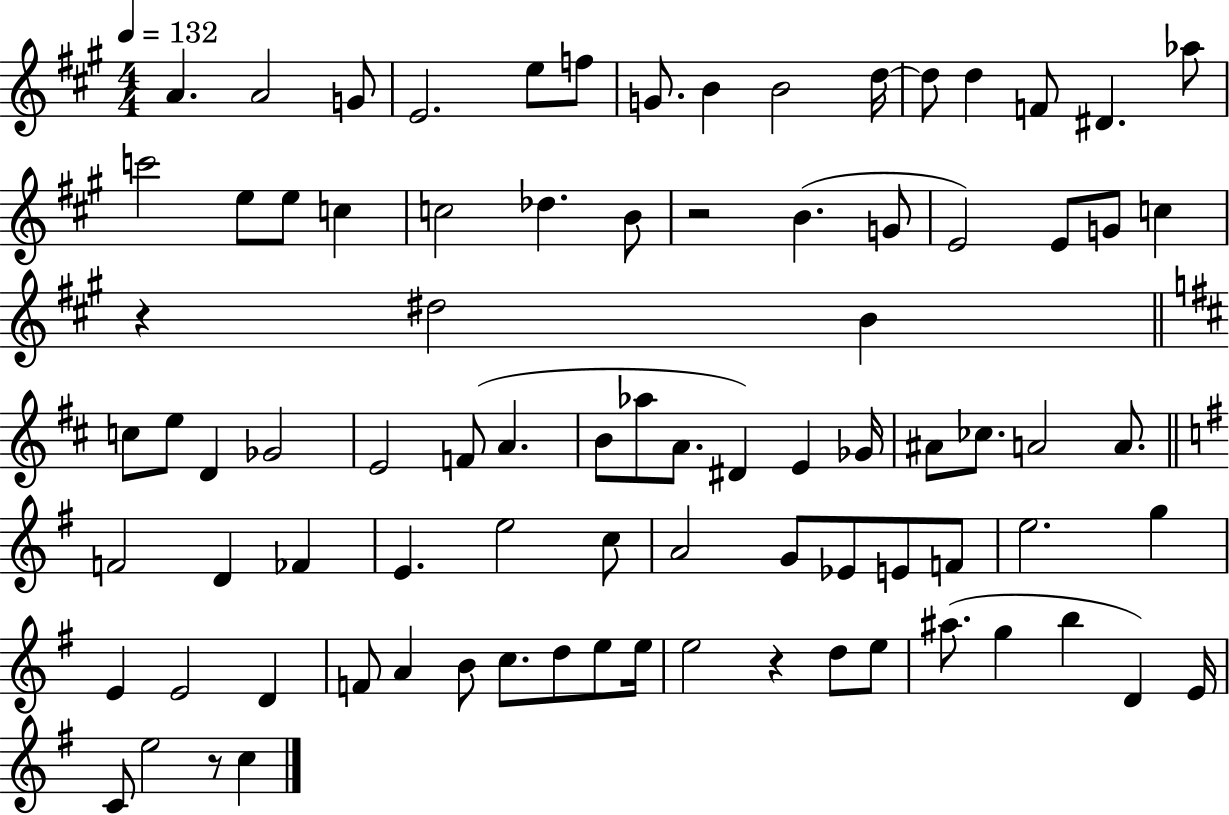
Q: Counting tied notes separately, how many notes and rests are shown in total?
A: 85